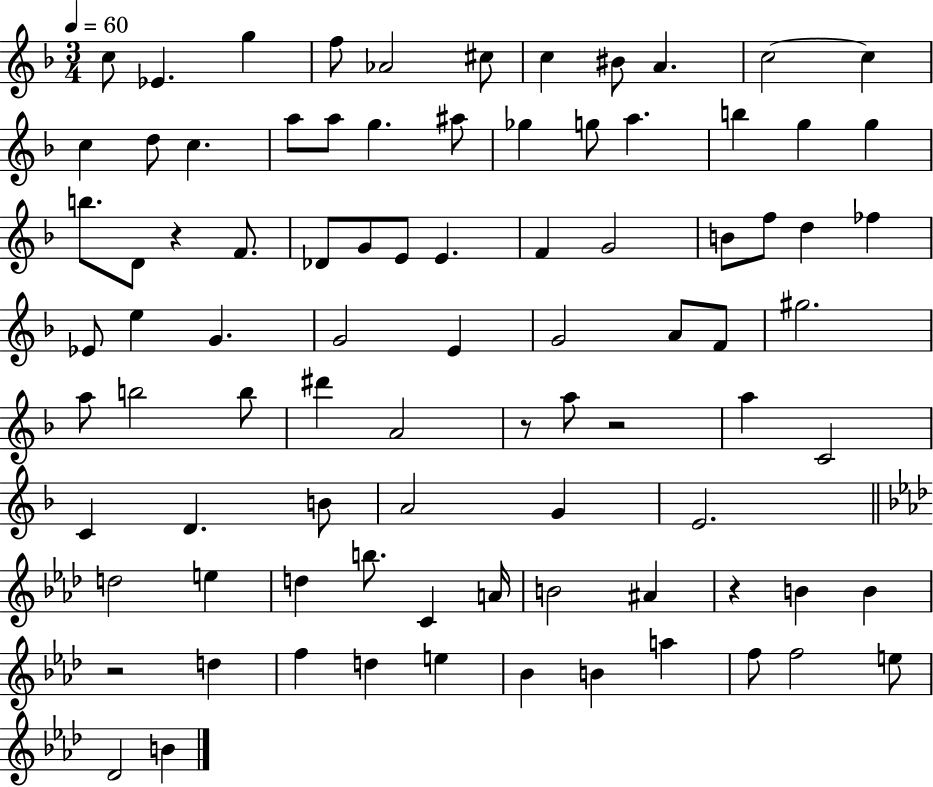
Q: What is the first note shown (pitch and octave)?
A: C5